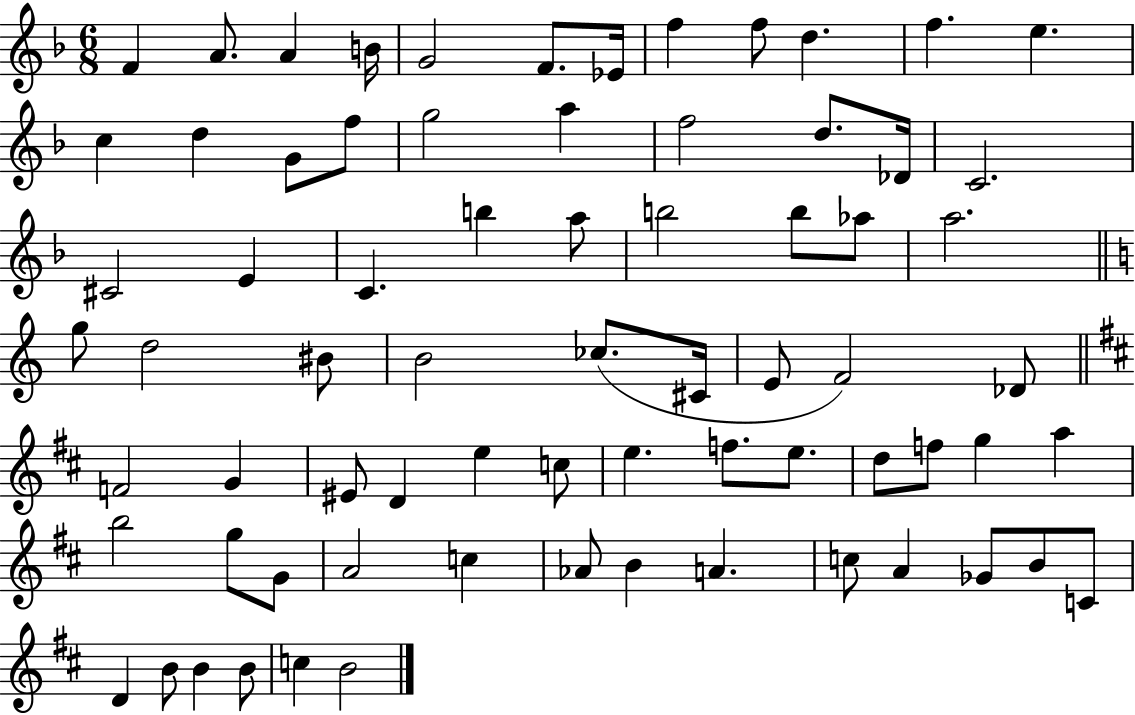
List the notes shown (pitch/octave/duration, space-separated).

F4/q A4/e. A4/q B4/s G4/h F4/e. Eb4/s F5/q F5/e D5/q. F5/q. E5/q. C5/q D5/q G4/e F5/e G5/h A5/q F5/h D5/e. Db4/s C4/h. C#4/h E4/q C4/q. B5/q A5/e B5/h B5/e Ab5/e A5/h. G5/e D5/h B#4/e B4/h Cb5/e. C#4/s E4/e F4/h Db4/e F4/h G4/q E#4/e D4/q E5/q C5/e E5/q. F5/e. E5/e. D5/e F5/e G5/q A5/q B5/h G5/e G4/e A4/h C5/q Ab4/e B4/q A4/q. C5/e A4/q Gb4/e B4/e C4/e D4/q B4/e B4/q B4/e C5/q B4/h